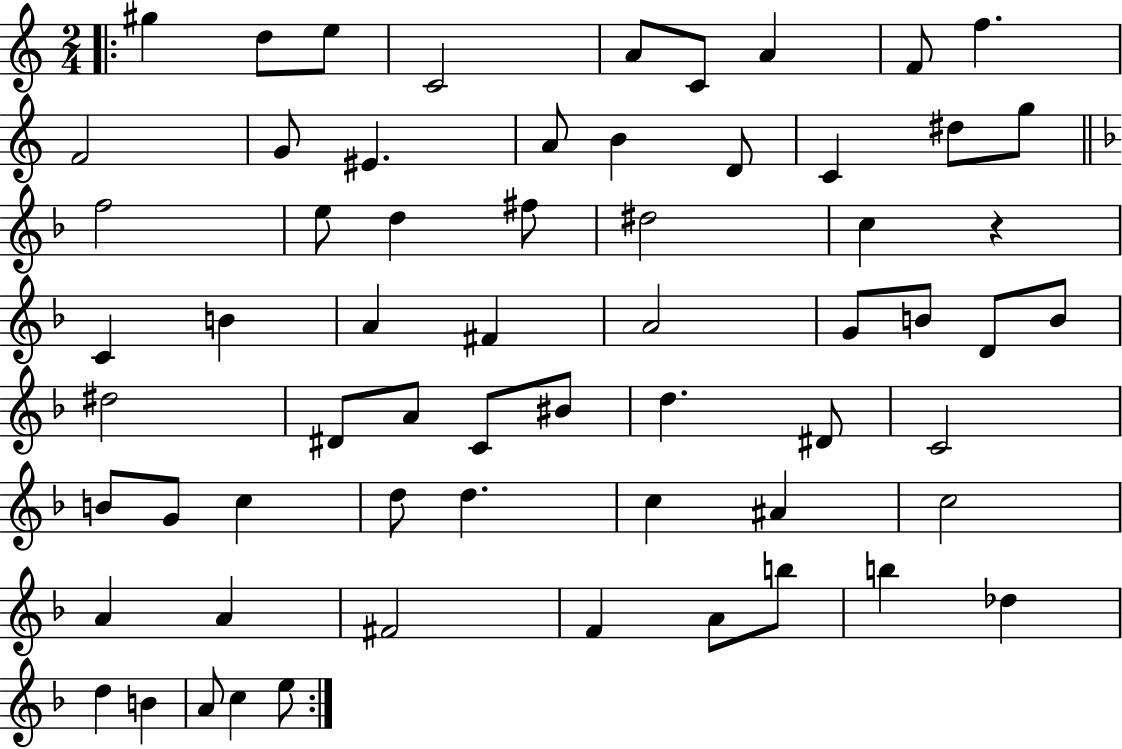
{
  \clef treble
  \numericTimeSignature
  \time 2/4
  \key c \major
  \repeat volta 2 { \bar ".|:" gis''4 d''8 e''8 | c'2 | a'8 c'8 a'4 | f'8 f''4. | \break f'2 | g'8 eis'4. | a'8 b'4 d'8 | c'4 dis''8 g''8 | \break \bar "||" \break \key f \major f''2 | e''8 d''4 fis''8 | dis''2 | c''4 r4 | \break c'4 b'4 | a'4 fis'4 | a'2 | g'8 b'8 d'8 b'8 | \break dis''2 | dis'8 a'8 c'8 bis'8 | d''4. dis'8 | c'2 | \break b'8 g'8 c''4 | d''8 d''4. | c''4 ais'4 | c''2 | \break a'4 a'4 | fis'2 | f'4 a'8 b''8 | b''4 des''4 | \break d''4 b'4 | a'8 c''4 e''8 | }
}